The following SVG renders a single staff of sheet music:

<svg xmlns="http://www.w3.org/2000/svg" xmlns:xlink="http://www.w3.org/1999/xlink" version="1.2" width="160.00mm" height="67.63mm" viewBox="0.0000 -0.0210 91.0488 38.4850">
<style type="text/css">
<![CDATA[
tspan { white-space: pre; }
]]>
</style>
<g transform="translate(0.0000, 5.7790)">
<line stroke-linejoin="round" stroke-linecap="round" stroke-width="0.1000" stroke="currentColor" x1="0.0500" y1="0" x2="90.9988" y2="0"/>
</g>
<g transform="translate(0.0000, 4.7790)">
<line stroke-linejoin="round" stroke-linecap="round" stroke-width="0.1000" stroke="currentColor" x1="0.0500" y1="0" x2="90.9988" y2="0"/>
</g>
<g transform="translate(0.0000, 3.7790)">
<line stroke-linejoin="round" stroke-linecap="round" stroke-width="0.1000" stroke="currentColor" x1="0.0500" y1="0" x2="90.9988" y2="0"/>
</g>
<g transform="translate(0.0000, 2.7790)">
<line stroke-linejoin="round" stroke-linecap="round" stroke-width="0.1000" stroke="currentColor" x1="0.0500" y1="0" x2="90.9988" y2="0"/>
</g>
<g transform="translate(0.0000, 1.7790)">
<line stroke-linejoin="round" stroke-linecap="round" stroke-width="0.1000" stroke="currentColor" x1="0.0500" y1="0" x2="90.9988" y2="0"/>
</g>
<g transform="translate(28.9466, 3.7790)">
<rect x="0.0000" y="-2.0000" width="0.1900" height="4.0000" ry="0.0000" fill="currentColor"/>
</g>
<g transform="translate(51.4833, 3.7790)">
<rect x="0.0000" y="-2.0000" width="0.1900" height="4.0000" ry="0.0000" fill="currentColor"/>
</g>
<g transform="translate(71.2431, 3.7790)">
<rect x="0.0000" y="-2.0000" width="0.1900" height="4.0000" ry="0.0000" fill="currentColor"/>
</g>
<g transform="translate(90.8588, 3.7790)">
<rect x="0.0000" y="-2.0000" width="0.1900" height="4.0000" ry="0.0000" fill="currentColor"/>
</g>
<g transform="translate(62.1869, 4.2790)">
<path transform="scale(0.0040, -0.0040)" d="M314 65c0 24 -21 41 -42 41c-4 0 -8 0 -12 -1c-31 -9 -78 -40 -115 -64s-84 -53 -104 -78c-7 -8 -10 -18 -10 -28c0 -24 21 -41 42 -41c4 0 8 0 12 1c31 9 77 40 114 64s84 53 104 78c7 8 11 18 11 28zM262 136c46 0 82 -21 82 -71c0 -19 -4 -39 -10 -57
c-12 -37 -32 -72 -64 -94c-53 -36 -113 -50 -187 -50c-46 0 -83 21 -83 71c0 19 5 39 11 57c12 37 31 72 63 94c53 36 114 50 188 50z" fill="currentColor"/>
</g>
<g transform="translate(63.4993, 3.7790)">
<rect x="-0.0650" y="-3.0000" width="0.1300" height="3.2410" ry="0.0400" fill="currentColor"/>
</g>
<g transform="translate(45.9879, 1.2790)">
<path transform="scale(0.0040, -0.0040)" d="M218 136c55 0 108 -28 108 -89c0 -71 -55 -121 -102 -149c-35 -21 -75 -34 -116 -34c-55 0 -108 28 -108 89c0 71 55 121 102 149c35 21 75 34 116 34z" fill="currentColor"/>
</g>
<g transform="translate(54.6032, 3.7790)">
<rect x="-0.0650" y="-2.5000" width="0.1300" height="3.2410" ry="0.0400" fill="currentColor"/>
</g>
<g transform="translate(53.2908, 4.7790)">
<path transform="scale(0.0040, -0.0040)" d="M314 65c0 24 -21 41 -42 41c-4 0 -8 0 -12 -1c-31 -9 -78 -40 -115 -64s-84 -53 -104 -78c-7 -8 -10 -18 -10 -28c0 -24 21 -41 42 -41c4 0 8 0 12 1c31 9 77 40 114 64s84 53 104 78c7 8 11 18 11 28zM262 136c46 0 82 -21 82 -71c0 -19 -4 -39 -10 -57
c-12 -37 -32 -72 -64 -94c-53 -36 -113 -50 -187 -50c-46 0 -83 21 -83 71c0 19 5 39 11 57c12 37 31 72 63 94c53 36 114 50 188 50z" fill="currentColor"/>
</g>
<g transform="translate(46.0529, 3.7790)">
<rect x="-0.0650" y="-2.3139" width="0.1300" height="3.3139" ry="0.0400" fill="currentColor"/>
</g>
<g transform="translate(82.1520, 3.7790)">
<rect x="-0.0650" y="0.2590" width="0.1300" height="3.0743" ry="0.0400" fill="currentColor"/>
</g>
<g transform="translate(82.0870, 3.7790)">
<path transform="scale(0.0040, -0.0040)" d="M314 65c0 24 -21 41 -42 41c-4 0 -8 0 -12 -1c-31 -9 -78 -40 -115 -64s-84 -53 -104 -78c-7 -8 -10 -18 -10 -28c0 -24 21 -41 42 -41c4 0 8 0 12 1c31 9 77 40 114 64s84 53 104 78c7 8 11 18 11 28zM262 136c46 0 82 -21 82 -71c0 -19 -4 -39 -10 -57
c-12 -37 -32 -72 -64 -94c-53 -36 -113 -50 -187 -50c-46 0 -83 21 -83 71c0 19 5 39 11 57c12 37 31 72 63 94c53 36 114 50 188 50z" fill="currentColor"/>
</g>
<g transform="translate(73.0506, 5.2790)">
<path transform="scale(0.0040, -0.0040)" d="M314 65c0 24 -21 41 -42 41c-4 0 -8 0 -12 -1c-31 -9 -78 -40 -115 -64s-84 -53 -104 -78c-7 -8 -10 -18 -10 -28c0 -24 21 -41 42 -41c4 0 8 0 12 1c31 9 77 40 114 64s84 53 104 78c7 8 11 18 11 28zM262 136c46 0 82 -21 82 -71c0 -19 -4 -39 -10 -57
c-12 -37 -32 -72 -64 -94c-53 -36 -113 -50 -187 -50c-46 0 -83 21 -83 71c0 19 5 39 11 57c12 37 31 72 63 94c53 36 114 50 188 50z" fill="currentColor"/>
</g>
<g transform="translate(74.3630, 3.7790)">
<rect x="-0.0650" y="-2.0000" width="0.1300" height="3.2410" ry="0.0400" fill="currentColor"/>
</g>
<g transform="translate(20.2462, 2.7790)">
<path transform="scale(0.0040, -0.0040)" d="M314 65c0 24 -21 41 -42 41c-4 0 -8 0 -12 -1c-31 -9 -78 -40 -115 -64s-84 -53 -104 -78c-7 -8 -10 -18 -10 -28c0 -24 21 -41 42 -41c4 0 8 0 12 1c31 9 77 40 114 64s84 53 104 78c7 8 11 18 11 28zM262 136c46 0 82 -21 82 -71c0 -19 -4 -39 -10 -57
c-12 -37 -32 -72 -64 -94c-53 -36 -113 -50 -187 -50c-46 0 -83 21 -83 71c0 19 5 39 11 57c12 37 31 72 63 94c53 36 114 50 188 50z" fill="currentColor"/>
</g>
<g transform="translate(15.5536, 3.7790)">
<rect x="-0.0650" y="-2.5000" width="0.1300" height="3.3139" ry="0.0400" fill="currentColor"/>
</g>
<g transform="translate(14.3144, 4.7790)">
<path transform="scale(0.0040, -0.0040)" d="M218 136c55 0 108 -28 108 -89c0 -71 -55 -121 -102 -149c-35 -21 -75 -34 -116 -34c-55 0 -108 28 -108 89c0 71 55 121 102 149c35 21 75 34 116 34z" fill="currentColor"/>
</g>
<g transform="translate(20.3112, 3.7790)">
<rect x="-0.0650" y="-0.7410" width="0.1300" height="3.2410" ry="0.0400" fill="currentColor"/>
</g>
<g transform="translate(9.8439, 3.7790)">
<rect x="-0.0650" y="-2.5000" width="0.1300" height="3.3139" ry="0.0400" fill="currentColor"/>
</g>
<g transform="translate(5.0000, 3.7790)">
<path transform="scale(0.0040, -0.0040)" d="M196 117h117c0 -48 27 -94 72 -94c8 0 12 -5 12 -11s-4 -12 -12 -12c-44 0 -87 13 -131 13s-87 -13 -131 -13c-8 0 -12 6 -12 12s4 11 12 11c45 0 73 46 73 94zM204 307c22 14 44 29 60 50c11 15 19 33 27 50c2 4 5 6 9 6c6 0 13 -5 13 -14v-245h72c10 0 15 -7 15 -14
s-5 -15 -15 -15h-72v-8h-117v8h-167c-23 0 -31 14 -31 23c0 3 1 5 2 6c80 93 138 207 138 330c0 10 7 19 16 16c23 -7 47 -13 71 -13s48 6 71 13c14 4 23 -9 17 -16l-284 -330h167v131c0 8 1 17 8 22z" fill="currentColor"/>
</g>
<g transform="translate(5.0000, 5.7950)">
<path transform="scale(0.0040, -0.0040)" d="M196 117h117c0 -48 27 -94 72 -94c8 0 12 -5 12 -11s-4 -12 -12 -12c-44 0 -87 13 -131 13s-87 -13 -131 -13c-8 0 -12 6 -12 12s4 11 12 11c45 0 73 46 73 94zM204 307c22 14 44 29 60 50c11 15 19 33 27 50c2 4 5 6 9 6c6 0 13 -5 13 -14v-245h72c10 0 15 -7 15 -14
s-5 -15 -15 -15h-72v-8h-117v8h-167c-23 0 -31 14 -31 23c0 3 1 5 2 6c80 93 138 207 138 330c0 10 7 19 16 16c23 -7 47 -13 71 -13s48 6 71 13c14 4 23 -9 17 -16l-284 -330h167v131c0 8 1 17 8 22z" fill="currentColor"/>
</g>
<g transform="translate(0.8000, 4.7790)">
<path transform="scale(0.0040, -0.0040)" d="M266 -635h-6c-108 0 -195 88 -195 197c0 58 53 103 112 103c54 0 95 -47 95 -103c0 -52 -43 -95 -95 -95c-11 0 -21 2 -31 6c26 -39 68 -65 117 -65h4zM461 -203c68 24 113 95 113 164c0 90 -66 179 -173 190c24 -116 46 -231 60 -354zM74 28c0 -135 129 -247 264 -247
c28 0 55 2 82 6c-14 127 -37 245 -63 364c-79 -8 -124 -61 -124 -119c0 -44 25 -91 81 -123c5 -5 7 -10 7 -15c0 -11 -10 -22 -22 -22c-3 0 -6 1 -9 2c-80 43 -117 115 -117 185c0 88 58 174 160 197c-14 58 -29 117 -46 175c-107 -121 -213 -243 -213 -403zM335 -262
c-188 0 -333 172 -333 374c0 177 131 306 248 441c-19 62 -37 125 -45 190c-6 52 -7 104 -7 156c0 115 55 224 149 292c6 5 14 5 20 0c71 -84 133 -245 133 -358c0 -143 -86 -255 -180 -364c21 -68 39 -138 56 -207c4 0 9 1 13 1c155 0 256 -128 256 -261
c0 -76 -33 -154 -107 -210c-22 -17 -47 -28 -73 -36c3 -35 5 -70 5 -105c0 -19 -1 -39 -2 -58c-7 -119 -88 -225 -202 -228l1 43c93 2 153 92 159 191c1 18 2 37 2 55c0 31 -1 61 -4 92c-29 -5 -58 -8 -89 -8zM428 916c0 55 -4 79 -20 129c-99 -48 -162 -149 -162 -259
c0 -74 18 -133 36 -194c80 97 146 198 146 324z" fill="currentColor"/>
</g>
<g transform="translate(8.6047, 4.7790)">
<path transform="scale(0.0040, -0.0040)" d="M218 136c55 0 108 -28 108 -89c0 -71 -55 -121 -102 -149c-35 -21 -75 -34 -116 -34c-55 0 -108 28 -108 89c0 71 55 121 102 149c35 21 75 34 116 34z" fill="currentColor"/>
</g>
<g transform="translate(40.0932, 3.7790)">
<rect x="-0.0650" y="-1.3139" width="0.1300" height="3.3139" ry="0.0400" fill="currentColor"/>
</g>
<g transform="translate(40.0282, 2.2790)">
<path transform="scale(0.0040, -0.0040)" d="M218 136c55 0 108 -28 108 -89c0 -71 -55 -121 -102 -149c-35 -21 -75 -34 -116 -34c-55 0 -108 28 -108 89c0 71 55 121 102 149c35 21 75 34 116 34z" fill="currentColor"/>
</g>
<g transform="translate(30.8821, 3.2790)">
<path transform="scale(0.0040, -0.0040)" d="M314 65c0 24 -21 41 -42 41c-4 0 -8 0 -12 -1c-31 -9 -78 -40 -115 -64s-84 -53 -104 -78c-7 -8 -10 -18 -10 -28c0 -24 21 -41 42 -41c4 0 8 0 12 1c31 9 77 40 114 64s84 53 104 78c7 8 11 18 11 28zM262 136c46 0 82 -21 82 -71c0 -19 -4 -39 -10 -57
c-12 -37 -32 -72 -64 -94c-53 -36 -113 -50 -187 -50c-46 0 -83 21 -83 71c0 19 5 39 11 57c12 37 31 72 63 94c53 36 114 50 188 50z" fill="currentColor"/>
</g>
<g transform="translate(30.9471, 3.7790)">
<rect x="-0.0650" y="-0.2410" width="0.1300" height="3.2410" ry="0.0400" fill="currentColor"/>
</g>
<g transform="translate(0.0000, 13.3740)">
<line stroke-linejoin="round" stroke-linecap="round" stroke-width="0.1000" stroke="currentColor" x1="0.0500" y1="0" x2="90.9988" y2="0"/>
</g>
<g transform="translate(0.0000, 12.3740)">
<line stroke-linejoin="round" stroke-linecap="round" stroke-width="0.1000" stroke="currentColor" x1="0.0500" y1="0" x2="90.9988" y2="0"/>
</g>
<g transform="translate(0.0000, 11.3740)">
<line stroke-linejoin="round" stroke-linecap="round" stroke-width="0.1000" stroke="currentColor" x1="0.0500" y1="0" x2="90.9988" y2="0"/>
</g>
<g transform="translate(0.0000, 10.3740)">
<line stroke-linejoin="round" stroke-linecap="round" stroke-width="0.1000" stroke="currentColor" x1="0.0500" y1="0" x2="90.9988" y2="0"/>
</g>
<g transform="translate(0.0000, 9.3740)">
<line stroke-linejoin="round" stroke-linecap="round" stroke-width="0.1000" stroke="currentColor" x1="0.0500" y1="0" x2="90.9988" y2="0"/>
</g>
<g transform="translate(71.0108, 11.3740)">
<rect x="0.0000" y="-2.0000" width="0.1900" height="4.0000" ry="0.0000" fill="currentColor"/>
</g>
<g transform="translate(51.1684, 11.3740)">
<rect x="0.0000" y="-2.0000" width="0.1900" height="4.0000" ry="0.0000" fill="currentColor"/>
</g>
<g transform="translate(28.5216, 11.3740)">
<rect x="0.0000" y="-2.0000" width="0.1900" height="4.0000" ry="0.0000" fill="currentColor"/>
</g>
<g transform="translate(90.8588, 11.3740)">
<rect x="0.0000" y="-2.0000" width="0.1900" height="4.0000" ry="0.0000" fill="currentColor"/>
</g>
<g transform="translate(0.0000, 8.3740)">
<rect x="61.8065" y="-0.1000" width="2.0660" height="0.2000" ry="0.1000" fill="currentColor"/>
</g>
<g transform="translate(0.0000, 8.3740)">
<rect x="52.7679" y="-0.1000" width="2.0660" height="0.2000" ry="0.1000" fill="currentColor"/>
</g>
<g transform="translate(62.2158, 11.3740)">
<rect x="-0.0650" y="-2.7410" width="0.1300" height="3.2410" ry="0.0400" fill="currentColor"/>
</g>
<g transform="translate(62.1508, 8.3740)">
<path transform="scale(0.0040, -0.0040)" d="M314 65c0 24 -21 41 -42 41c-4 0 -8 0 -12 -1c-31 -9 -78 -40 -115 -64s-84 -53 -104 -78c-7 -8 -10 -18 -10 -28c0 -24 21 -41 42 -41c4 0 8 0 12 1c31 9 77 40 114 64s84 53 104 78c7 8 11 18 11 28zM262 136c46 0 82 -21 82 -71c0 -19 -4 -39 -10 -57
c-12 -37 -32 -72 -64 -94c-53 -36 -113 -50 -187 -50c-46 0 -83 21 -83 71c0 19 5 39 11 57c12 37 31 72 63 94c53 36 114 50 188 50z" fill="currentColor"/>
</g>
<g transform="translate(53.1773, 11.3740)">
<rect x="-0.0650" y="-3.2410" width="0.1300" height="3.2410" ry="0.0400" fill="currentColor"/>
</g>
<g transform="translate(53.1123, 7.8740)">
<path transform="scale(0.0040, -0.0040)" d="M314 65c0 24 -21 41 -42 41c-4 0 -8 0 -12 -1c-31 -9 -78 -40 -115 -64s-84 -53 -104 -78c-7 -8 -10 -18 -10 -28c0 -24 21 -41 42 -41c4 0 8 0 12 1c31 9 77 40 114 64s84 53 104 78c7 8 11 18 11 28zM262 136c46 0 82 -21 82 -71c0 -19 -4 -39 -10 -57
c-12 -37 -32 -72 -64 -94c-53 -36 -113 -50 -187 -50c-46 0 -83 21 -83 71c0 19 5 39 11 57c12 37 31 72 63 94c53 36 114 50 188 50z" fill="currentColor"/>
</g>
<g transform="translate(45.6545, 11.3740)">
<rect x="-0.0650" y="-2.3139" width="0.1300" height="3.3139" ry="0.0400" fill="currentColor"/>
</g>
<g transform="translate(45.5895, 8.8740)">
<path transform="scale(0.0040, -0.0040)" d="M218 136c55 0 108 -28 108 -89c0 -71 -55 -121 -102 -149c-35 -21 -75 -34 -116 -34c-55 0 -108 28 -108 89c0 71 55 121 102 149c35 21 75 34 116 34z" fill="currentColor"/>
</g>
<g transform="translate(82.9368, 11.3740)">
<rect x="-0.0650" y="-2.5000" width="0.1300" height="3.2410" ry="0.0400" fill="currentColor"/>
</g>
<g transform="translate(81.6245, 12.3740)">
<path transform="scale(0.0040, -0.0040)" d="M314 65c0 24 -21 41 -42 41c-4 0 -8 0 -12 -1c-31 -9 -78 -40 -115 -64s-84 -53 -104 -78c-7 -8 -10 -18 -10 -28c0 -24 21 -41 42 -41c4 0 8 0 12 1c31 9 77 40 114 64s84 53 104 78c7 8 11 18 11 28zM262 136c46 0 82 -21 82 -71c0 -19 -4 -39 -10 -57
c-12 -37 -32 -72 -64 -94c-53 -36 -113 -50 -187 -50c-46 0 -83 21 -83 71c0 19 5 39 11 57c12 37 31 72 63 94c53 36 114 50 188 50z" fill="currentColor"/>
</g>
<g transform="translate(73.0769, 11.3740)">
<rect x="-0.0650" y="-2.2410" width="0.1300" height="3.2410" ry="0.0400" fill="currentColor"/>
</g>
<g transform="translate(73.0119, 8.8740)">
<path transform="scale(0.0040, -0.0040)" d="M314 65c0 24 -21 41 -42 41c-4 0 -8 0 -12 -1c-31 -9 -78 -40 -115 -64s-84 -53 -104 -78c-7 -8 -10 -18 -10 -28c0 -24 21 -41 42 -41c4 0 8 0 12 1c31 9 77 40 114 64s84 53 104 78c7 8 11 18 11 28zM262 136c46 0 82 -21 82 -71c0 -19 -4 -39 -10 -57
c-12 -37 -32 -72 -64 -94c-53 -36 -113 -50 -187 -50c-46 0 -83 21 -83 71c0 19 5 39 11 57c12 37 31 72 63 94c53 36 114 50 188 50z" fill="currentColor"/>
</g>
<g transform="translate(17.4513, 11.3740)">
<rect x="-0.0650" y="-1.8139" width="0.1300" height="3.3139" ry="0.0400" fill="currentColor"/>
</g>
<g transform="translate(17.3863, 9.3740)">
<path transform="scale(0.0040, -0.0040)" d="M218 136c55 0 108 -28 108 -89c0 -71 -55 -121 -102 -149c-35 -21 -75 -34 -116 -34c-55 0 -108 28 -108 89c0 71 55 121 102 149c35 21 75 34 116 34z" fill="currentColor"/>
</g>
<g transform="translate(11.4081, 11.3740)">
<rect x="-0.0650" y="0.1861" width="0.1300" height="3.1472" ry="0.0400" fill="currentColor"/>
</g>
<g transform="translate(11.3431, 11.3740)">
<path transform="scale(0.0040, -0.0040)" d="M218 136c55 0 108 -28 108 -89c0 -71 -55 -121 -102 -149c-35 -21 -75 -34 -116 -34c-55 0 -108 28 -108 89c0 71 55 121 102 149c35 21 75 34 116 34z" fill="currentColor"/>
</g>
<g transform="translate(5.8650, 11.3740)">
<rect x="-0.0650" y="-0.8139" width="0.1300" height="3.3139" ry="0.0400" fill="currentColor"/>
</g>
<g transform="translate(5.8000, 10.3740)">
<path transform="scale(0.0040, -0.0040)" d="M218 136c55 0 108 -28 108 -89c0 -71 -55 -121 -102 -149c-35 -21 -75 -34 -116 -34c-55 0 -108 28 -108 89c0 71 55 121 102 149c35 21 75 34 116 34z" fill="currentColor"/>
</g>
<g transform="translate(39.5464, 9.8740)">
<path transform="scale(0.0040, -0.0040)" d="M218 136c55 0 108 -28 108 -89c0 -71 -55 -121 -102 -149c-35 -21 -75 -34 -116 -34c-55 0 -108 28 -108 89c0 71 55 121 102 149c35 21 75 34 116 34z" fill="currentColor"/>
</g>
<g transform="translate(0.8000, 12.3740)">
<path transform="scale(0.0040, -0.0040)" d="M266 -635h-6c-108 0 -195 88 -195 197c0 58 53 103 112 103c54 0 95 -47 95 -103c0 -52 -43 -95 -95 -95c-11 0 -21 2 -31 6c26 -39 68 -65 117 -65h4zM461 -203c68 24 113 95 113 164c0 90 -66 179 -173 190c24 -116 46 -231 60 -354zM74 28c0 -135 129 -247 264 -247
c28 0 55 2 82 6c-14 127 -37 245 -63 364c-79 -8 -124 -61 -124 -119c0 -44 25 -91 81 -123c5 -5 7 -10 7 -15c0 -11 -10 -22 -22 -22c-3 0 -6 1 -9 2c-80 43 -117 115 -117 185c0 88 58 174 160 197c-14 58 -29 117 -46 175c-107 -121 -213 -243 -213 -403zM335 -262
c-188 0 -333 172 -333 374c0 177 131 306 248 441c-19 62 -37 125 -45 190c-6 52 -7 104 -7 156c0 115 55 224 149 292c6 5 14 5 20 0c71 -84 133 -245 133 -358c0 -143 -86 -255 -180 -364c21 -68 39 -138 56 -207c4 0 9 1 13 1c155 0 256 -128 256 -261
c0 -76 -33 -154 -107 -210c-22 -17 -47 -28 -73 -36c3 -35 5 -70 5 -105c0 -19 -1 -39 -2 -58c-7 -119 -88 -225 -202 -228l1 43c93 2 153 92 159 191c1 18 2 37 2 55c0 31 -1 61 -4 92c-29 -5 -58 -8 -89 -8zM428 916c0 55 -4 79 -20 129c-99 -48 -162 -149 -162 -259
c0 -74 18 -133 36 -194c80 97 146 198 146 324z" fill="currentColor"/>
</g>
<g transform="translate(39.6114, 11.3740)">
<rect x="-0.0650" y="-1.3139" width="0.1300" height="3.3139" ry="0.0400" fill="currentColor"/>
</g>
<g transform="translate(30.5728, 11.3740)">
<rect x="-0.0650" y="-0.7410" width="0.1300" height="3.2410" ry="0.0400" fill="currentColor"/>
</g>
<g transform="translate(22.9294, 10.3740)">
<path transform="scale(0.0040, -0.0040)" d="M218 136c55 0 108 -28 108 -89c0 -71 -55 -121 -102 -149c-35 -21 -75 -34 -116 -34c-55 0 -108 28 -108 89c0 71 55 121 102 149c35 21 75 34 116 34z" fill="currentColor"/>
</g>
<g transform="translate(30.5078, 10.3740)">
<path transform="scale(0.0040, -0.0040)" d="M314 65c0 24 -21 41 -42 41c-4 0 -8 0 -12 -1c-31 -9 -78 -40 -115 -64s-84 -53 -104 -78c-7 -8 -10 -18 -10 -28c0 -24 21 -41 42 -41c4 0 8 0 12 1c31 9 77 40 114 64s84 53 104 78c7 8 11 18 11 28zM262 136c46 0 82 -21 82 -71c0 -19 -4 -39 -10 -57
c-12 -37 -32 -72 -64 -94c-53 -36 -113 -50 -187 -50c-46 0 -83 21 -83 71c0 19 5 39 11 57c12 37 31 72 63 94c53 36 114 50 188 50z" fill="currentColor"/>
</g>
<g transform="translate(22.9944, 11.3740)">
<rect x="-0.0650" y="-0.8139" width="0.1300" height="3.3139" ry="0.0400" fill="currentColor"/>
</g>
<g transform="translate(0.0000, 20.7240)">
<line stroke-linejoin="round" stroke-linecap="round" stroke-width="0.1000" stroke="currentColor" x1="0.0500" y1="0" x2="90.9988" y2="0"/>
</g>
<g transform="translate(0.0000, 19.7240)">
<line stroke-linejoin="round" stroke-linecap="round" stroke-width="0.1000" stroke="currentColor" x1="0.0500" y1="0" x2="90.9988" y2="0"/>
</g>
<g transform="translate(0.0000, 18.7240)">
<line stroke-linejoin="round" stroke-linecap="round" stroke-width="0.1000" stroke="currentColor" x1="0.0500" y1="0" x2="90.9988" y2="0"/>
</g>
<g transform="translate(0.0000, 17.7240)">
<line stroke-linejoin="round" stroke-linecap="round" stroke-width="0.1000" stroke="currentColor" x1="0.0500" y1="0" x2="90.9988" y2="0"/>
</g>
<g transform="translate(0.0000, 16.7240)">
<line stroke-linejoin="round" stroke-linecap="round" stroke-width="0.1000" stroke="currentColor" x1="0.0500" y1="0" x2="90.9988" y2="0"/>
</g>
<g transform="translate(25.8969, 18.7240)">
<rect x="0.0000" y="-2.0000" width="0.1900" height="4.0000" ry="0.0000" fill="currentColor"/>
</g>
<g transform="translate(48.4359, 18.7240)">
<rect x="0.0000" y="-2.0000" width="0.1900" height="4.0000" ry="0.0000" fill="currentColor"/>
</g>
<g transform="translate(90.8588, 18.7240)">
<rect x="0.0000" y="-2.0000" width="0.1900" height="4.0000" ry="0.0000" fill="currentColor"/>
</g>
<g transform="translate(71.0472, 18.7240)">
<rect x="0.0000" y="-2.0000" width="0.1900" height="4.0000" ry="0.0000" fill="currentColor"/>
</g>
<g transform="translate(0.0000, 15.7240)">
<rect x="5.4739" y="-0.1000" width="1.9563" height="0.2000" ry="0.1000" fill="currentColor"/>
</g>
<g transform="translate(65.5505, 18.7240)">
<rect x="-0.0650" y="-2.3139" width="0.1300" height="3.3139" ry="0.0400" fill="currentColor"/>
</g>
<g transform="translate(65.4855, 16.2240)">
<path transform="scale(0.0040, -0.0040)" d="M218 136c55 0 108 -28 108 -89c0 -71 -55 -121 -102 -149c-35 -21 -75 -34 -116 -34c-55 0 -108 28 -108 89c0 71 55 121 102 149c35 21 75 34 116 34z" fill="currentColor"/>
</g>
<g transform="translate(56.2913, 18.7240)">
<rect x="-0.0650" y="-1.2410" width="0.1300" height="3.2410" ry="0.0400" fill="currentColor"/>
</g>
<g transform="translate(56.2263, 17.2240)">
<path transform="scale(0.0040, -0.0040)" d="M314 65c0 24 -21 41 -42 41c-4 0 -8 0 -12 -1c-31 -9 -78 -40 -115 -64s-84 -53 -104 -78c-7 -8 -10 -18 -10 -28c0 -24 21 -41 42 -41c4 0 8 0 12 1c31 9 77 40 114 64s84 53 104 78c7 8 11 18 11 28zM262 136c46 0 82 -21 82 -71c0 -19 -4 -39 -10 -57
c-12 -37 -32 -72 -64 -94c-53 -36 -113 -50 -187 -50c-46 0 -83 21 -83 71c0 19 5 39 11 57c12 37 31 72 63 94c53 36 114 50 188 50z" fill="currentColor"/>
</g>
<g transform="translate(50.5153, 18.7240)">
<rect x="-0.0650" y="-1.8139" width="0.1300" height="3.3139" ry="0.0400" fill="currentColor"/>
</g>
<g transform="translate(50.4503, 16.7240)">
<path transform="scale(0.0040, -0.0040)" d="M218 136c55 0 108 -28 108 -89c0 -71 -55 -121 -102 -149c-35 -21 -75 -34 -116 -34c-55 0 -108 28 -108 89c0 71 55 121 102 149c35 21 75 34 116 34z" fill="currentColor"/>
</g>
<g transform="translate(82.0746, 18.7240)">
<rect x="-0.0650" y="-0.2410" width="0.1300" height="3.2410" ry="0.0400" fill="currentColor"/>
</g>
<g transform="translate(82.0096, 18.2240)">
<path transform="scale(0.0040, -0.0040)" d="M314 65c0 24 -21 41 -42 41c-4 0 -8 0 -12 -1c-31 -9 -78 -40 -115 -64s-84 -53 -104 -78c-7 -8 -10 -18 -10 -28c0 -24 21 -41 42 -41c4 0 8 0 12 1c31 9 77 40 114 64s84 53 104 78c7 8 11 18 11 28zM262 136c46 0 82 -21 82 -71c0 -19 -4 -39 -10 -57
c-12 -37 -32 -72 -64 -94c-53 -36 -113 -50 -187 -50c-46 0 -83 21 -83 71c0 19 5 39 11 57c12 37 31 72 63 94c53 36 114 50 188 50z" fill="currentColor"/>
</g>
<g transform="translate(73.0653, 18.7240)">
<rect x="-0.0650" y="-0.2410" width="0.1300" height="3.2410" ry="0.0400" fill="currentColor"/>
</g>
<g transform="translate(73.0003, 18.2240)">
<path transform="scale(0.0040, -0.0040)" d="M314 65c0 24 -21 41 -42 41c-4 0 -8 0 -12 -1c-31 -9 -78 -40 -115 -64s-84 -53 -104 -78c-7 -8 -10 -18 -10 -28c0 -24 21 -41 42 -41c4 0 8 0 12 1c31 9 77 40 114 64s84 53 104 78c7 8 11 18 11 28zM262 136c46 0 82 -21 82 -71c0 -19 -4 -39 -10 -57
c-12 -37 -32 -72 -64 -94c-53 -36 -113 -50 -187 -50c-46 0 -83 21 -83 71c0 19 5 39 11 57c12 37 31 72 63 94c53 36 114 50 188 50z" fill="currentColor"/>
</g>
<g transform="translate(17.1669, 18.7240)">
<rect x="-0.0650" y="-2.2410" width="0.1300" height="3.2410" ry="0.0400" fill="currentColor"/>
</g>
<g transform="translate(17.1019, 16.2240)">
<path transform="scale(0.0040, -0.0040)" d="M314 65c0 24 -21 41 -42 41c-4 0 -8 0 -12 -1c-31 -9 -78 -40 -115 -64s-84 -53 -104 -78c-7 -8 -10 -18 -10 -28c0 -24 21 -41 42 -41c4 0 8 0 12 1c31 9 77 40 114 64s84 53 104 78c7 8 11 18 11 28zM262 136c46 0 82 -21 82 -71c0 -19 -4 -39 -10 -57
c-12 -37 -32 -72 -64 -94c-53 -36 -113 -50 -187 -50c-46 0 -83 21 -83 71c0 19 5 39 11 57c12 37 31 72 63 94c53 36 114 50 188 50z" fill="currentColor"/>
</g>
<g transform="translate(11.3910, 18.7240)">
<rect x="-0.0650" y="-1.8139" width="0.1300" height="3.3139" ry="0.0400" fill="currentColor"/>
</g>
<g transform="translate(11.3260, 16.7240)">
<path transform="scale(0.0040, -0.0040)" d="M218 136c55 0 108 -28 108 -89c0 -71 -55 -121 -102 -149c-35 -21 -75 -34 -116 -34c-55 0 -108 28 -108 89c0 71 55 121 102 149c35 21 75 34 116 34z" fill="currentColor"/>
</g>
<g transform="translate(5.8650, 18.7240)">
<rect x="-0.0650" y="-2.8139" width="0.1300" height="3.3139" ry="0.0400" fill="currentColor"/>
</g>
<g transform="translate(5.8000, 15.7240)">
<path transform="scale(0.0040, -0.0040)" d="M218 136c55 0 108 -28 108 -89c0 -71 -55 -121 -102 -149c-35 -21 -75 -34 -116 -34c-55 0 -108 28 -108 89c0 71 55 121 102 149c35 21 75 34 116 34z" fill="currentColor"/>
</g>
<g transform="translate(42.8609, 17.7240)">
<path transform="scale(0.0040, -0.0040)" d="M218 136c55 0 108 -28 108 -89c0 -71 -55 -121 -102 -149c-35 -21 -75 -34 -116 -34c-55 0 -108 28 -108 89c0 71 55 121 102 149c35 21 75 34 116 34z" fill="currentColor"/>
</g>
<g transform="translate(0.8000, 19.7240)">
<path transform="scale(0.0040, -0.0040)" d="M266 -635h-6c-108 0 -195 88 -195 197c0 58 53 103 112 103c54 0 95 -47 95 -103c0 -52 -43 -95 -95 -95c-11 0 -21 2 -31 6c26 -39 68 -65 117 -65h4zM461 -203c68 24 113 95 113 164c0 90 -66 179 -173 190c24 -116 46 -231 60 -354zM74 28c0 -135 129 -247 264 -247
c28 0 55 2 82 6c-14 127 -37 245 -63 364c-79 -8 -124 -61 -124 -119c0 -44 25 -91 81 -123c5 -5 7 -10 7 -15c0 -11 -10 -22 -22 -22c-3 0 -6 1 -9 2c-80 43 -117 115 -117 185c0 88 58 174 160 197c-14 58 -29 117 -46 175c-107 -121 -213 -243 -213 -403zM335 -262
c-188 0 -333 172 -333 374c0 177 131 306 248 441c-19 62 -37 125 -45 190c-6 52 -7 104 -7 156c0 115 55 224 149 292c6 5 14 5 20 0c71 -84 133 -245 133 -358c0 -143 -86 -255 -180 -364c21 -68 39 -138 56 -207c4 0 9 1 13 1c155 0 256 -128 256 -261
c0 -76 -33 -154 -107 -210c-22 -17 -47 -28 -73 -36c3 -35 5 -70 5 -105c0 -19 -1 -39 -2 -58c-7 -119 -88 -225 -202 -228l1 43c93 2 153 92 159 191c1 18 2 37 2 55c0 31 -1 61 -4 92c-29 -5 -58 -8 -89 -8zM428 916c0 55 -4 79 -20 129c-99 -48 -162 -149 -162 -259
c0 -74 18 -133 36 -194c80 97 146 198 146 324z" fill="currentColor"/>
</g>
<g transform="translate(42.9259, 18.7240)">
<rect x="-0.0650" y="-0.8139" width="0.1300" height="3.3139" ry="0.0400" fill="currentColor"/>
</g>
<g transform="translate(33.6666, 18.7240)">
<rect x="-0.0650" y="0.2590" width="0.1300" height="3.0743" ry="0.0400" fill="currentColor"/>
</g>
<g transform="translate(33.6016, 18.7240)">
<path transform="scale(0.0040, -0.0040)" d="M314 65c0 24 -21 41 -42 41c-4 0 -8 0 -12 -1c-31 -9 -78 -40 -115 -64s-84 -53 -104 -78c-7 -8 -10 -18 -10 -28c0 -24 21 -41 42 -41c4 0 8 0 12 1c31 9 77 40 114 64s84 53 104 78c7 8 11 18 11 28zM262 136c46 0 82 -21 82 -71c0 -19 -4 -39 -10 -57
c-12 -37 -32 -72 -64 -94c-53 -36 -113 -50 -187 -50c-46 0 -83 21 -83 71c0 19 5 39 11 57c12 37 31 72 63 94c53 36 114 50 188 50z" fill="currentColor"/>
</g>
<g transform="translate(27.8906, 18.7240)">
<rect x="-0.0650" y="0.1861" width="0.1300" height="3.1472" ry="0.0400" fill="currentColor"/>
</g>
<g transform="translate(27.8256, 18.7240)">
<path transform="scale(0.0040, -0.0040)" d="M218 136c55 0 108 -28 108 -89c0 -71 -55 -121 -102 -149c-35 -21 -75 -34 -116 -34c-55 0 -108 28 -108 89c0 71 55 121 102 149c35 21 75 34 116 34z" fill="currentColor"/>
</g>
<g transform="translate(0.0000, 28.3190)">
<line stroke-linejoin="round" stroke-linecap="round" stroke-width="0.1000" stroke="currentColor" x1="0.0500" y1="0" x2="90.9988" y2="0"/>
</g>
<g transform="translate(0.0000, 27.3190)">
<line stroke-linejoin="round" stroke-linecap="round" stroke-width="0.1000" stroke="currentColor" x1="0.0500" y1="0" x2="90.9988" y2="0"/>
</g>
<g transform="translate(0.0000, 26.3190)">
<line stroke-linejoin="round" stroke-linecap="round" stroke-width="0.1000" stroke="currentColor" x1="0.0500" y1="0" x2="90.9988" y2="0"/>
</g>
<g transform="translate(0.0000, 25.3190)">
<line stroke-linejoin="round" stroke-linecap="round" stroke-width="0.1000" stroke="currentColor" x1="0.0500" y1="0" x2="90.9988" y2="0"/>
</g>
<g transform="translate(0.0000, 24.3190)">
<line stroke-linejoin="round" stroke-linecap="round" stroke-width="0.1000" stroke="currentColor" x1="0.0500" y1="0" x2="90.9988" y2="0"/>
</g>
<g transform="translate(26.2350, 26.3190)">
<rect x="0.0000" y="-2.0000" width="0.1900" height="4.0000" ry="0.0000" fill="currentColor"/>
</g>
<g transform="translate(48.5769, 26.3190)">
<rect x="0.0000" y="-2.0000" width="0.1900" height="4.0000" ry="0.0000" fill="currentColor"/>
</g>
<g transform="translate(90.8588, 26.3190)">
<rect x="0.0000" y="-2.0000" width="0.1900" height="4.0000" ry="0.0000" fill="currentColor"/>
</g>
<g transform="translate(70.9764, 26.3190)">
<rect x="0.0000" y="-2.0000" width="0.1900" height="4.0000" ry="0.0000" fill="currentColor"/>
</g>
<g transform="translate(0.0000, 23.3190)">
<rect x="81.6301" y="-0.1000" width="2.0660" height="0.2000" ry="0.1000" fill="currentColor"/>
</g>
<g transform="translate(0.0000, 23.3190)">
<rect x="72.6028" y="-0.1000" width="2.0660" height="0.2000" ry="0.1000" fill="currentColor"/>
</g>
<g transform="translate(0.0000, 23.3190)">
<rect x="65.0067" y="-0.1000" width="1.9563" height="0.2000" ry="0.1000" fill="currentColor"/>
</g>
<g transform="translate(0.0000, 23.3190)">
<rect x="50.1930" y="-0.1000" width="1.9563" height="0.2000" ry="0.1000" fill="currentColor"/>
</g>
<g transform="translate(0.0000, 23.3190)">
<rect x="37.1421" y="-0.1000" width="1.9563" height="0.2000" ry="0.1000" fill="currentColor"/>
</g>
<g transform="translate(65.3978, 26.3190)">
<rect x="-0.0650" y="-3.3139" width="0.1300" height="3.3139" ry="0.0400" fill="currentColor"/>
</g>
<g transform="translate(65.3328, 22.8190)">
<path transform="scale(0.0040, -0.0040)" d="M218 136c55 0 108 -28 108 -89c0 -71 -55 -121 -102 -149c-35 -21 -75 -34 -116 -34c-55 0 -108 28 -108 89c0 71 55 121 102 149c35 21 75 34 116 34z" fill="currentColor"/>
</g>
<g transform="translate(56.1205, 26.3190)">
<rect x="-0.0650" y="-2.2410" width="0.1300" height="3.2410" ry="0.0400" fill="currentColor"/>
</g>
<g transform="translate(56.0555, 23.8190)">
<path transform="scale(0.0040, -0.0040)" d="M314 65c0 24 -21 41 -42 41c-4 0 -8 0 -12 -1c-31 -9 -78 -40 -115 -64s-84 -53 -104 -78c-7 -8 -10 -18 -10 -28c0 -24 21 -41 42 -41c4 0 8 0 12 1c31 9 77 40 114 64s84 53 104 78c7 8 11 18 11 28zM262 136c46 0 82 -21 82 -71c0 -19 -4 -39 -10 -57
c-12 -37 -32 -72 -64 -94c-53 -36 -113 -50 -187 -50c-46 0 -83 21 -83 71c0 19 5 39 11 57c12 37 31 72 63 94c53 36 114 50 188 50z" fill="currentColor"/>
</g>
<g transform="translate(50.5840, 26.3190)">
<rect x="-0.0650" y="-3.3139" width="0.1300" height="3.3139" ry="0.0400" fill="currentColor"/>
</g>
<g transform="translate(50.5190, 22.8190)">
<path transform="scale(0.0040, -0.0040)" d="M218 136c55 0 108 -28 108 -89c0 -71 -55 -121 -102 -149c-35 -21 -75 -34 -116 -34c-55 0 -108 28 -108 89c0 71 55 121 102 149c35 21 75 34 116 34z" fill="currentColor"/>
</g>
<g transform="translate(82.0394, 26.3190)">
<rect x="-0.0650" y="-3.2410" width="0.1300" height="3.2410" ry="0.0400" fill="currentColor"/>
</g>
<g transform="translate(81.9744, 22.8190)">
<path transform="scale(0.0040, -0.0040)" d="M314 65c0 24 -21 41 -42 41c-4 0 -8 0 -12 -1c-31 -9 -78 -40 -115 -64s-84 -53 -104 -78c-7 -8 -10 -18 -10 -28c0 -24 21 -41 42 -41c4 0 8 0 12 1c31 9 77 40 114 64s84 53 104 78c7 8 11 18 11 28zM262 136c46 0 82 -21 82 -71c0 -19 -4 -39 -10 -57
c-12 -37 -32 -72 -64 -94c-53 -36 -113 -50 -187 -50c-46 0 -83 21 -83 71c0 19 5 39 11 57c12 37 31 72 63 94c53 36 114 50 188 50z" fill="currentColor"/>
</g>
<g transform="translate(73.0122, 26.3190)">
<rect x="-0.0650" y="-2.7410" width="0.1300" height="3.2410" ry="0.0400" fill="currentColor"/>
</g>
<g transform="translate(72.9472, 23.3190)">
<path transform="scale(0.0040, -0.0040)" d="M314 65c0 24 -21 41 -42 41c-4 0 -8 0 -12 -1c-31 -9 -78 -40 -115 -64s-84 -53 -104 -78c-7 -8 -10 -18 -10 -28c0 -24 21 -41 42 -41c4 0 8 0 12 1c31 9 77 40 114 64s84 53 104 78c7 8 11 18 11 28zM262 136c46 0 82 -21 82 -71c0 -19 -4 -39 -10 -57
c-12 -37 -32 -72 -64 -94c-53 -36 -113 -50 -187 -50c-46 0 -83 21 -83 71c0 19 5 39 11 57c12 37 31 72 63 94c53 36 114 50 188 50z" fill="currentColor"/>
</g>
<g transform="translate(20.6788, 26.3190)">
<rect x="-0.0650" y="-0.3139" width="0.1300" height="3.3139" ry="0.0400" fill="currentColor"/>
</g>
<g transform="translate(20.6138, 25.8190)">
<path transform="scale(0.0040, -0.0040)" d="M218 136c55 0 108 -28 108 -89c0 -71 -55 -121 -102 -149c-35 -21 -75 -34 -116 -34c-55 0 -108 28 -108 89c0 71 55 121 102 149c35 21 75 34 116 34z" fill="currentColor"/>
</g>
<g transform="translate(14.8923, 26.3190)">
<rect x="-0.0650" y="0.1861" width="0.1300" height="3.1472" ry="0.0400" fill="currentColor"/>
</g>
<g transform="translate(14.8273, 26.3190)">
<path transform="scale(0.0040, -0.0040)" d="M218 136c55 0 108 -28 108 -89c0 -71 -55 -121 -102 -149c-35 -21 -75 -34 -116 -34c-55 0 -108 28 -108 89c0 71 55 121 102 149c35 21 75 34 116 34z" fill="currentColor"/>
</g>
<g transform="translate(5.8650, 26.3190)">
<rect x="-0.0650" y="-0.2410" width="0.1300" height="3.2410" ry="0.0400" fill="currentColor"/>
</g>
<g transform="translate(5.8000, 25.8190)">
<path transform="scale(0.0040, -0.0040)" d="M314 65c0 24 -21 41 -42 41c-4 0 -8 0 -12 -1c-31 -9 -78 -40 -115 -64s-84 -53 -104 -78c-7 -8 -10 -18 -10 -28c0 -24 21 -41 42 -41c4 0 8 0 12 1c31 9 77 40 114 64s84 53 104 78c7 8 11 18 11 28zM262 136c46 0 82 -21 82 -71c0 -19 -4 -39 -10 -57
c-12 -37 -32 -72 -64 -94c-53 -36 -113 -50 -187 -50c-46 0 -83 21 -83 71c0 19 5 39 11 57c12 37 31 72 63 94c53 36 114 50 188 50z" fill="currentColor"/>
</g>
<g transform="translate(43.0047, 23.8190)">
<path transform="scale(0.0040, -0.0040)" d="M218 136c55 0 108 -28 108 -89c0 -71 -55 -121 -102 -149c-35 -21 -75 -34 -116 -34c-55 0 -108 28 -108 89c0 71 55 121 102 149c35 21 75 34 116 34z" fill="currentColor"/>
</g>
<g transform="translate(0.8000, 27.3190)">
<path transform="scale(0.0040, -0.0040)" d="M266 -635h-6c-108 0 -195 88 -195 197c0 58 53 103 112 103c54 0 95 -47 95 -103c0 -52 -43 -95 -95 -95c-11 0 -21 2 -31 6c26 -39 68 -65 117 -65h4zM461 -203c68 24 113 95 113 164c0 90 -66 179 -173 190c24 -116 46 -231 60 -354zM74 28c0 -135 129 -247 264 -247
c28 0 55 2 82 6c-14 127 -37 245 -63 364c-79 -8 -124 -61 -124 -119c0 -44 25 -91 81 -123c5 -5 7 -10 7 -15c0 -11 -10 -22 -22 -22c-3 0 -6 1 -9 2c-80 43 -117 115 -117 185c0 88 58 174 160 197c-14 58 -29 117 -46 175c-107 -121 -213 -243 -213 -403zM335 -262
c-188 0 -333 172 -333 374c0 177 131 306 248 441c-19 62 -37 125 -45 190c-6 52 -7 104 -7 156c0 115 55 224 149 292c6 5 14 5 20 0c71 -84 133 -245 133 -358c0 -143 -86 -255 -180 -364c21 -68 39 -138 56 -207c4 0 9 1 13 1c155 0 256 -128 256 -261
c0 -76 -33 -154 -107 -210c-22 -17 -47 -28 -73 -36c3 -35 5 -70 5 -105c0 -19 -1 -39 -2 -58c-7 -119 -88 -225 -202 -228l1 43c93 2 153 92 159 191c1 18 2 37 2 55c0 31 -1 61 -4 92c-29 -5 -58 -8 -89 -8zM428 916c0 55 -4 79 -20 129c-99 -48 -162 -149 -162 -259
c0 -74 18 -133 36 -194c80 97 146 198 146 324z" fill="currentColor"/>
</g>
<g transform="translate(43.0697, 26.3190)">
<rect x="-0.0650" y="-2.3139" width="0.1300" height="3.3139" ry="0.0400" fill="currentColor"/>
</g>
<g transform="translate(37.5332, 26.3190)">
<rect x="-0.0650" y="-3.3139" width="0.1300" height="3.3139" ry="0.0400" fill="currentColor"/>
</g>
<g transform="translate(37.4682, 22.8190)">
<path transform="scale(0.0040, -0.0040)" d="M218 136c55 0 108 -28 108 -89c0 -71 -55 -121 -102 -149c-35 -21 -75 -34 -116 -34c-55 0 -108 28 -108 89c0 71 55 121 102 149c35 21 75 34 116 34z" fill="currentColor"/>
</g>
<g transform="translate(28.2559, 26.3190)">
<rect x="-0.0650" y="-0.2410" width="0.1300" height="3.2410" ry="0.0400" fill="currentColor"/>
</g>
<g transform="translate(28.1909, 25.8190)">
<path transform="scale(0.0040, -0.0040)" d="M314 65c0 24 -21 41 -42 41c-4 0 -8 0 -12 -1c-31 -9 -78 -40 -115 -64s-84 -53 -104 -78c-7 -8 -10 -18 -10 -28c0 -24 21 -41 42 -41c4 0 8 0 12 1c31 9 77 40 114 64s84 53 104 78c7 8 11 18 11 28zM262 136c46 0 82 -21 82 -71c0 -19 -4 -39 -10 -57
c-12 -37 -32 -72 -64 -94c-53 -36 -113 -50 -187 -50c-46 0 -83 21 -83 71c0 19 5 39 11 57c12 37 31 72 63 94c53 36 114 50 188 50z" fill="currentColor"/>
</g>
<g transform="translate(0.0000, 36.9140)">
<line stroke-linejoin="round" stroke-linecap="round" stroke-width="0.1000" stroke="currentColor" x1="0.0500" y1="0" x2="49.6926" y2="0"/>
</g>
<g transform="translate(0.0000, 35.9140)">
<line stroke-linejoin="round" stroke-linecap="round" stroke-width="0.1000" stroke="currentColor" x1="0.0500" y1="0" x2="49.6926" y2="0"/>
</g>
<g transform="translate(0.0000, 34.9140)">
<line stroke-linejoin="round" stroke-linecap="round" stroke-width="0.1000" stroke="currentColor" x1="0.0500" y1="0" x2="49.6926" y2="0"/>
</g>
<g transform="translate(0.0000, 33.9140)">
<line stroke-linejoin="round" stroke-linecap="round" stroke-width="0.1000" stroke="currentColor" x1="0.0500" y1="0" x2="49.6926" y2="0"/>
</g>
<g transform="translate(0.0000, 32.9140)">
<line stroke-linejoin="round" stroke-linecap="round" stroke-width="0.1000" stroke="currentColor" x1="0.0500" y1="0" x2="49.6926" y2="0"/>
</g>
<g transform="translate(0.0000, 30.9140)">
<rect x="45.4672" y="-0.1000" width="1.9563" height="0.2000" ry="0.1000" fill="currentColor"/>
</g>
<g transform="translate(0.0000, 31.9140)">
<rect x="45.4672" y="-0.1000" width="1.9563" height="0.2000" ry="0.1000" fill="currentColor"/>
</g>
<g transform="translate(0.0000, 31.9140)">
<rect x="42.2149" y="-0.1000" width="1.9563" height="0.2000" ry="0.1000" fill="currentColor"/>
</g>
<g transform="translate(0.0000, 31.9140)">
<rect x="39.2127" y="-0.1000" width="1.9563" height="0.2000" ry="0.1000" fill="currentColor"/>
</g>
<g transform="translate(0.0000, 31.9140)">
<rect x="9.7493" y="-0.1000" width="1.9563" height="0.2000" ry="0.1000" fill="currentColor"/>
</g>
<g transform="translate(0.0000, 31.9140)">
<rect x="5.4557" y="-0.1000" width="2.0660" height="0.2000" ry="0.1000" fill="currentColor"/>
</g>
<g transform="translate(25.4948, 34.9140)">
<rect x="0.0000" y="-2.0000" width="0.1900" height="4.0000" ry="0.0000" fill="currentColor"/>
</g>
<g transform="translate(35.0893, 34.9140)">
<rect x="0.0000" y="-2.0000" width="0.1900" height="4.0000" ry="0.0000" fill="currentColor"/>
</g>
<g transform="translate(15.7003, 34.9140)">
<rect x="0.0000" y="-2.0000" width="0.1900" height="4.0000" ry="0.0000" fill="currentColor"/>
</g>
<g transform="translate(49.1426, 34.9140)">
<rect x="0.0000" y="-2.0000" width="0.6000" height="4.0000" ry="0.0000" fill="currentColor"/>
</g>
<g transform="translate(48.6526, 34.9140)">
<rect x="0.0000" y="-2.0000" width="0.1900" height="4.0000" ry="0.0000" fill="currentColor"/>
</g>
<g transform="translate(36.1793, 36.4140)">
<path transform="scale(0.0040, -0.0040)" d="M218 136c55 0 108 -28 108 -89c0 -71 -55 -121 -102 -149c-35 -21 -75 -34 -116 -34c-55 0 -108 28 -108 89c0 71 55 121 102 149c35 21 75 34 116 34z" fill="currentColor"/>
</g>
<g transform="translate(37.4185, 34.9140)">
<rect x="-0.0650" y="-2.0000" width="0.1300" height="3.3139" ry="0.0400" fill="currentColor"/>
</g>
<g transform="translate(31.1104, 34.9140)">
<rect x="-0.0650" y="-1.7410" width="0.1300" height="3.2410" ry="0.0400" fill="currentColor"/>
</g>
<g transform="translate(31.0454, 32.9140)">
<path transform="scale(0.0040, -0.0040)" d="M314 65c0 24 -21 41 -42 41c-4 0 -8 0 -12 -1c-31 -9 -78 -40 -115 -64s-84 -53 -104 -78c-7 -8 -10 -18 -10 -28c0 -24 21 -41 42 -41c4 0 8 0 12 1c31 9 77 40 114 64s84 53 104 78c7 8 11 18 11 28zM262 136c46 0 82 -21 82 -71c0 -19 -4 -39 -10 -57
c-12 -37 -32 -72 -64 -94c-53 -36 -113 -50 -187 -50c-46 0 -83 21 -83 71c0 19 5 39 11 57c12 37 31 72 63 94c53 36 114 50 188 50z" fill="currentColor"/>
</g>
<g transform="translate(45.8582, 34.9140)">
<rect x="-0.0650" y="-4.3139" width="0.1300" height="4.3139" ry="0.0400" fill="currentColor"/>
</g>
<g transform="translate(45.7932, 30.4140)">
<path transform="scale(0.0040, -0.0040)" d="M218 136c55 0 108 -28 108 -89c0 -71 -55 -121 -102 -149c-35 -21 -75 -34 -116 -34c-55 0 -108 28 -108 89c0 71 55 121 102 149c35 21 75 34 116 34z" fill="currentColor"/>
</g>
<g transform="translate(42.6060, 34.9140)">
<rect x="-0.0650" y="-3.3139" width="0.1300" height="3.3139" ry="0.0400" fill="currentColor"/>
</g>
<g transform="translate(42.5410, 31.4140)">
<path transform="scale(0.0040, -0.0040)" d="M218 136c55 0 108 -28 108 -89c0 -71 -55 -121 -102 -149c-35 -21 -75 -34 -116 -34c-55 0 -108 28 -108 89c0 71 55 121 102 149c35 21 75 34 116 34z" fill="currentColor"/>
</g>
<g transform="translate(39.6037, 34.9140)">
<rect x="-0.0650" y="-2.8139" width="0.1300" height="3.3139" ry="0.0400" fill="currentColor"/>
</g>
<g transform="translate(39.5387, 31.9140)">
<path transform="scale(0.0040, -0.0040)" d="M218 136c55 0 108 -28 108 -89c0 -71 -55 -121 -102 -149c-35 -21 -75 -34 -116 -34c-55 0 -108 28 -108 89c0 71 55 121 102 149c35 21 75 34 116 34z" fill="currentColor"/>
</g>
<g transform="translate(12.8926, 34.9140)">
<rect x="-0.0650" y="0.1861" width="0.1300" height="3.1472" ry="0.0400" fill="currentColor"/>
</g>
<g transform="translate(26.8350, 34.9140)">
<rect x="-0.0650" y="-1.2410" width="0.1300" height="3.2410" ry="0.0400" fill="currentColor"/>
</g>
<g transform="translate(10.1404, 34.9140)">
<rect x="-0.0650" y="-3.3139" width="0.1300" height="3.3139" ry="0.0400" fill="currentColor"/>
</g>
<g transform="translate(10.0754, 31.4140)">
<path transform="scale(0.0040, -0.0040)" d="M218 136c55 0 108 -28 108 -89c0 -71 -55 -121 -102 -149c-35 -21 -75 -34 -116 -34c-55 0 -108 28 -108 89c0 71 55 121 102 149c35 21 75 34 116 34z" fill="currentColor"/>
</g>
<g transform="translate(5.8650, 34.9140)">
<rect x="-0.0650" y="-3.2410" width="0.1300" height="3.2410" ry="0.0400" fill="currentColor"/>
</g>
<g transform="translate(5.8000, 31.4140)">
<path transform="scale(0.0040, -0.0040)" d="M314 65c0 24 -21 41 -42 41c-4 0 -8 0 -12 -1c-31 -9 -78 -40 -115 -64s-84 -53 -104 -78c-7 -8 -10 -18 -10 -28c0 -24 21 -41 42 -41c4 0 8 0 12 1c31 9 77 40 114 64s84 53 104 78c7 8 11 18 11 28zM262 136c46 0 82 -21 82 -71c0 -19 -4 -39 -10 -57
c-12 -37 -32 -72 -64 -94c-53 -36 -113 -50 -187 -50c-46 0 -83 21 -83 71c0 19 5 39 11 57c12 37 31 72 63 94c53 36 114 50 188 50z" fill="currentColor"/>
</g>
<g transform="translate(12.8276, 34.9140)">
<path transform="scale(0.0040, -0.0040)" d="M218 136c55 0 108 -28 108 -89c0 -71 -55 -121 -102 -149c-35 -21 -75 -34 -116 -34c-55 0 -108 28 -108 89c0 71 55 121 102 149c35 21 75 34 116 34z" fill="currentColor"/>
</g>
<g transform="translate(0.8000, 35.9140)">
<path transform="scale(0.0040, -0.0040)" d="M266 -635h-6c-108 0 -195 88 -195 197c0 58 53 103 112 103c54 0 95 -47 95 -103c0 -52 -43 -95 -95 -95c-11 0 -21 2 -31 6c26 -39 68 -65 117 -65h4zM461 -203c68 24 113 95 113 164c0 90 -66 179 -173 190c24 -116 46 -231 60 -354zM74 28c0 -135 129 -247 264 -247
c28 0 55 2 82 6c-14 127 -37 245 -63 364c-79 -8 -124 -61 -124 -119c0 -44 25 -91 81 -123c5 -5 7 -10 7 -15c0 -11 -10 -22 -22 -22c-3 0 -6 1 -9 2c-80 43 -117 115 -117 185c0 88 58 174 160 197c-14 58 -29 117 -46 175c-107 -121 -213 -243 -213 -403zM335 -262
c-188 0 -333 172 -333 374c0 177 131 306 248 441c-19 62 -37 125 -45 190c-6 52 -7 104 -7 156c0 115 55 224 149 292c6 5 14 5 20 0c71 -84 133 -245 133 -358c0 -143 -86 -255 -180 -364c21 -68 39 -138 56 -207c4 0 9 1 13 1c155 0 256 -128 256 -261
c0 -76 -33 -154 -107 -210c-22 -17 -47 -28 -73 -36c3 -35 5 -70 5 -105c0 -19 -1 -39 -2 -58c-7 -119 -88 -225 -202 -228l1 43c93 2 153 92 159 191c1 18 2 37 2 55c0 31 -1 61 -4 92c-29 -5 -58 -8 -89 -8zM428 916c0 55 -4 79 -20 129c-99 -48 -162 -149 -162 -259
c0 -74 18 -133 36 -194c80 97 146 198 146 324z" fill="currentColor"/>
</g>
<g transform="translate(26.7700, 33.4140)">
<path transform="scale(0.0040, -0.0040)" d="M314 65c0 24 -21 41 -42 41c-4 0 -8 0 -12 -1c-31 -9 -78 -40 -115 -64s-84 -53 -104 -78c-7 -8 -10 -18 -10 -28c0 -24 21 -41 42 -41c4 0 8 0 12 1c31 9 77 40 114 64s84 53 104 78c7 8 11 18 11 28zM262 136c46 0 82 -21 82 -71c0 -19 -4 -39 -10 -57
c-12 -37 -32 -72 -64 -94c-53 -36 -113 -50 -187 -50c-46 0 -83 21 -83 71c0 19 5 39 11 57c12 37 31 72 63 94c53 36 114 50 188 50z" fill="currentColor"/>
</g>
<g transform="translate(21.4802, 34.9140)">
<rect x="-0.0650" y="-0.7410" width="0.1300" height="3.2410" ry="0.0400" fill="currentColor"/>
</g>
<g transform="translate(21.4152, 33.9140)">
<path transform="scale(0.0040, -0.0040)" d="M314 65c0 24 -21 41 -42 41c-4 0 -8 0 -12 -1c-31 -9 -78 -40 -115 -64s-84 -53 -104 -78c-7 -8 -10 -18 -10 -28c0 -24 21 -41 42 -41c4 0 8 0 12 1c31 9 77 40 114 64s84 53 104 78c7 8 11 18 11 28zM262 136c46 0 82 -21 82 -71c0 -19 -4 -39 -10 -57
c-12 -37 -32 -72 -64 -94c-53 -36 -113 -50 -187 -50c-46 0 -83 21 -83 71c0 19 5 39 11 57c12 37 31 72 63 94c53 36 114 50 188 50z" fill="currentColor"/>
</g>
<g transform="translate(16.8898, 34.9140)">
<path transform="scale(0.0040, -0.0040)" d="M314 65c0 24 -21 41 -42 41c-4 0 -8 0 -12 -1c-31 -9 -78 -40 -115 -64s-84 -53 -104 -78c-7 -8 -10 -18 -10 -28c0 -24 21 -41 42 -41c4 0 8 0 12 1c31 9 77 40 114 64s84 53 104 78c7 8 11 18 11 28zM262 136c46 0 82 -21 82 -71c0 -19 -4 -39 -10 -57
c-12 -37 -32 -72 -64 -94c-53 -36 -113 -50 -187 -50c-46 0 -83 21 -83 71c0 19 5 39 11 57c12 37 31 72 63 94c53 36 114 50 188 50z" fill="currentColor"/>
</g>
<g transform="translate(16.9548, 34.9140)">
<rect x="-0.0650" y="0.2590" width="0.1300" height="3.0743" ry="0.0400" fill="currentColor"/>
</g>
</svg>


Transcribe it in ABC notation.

X:1
T:
M:4/4
L:1/8
K:C
G2 G2 d4 | c4 e2 g2 | G4 A4 | F4 B4 |
d2 B2 f2 d2 | d4 e2 g2 | b4 a4 | g4 G4 |
a2 f2 g4 | B2 B4 d2 | f2 e4 g2 | c4 c4 |
c4 B2 c2 | c4 b2 g2 | b2 g4 b2 | a4 b4 |
b4 b2 B2 | B4 d4 | e4 f4 | F2 a2 b2 d'2 |]